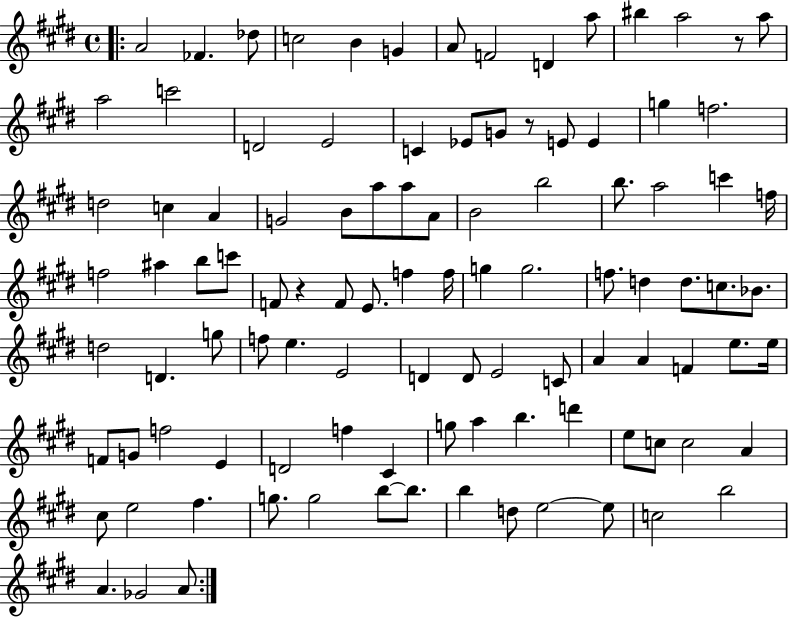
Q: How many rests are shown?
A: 3